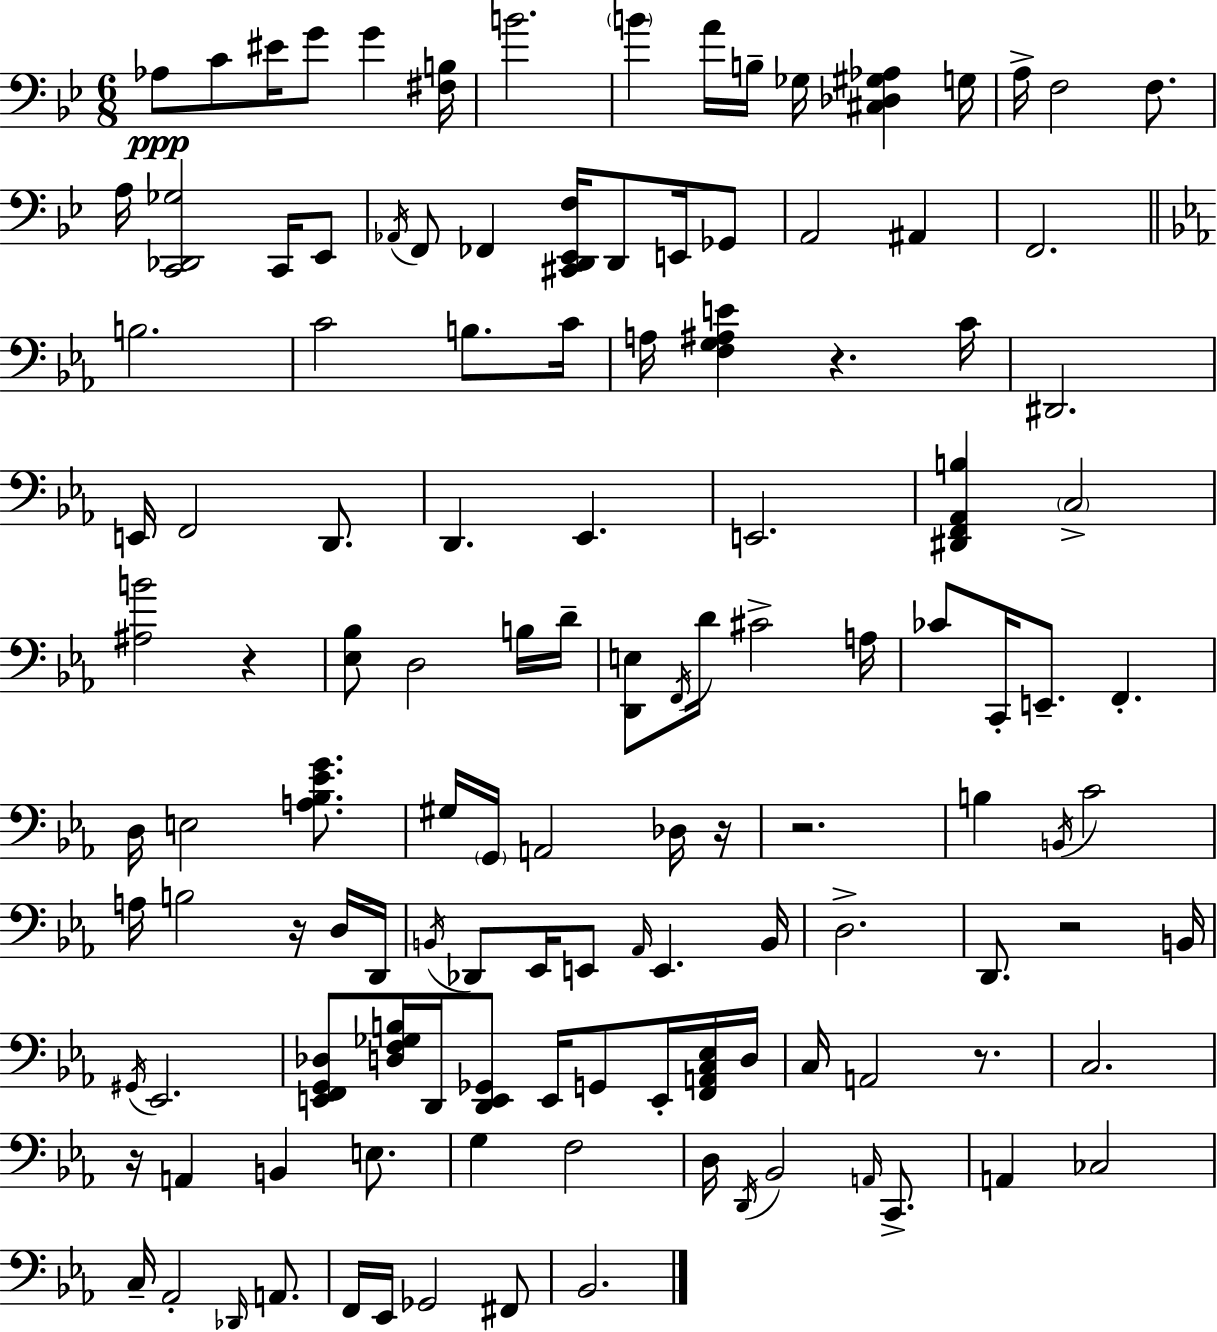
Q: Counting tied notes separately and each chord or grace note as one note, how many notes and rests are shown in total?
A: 127